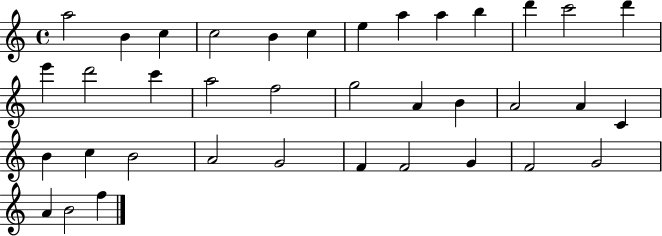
{
  \clef treble
  \time 4/4
  \defaultTimeSignature
  \key c \major
  a''2 b'4 c''4 | c''2 b'4 c''4 | e''4 a''4 a''4 b''4 | d'''4 c'''2 d'''4 | \break e'''4 d'''2 c'''4 | a''2 f''2 | g''2 a'4 b'4 | a'2 a'4 c'4 | \break b'4 c''4 b'2 | a'2 g'2 | f'4 f'2 g'4 | f'2 g'2 | \break a'4 b'2 f''4 | \bar "|."
}